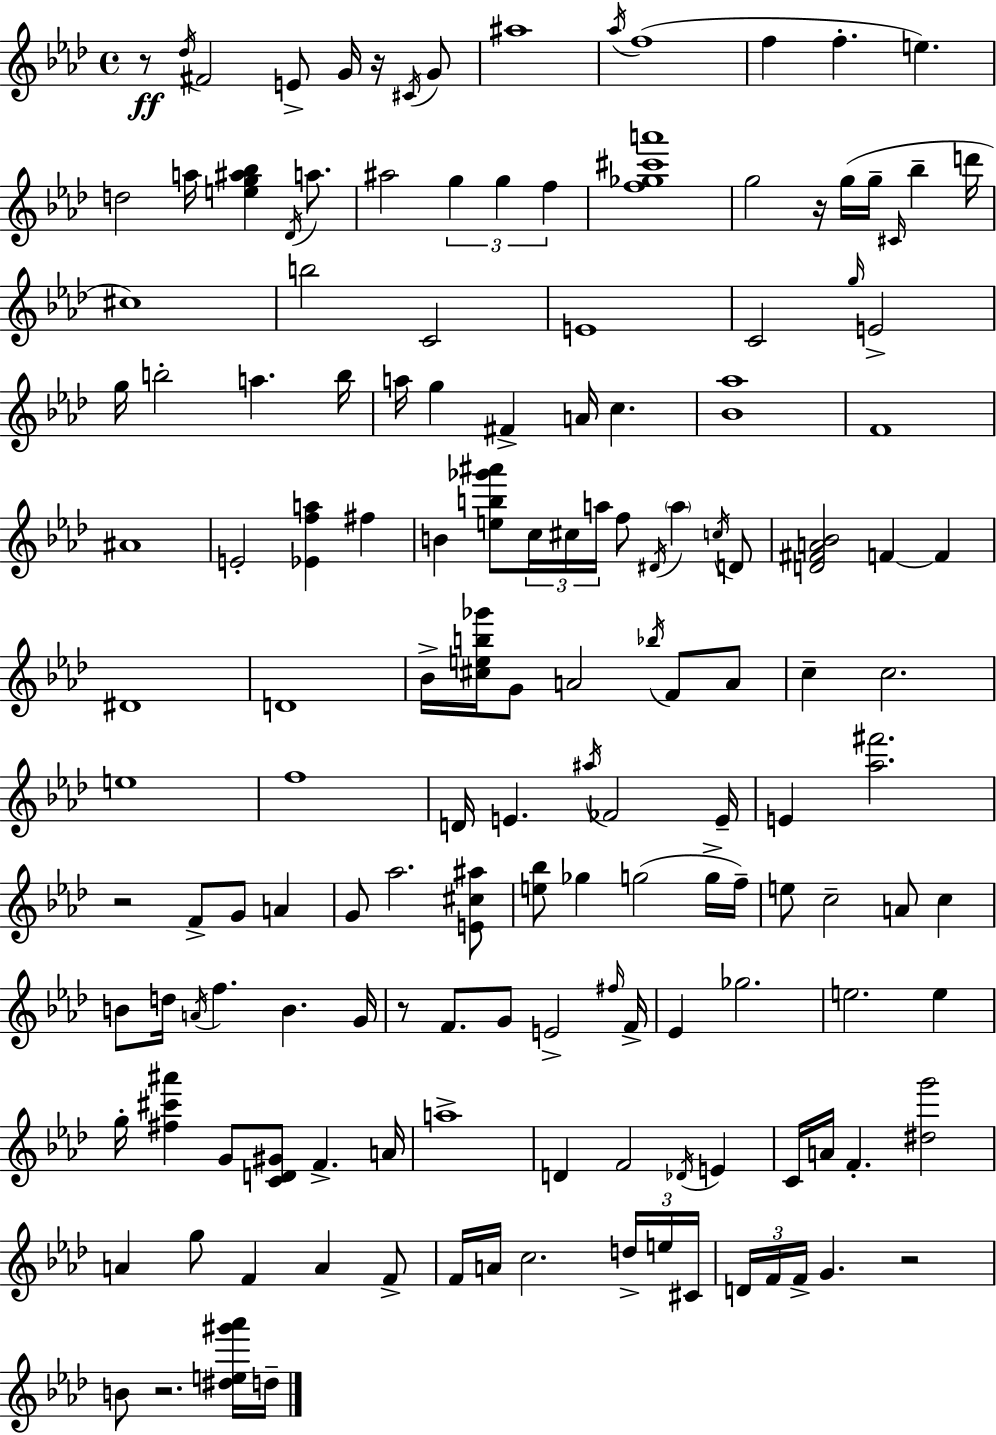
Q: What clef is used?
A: treble